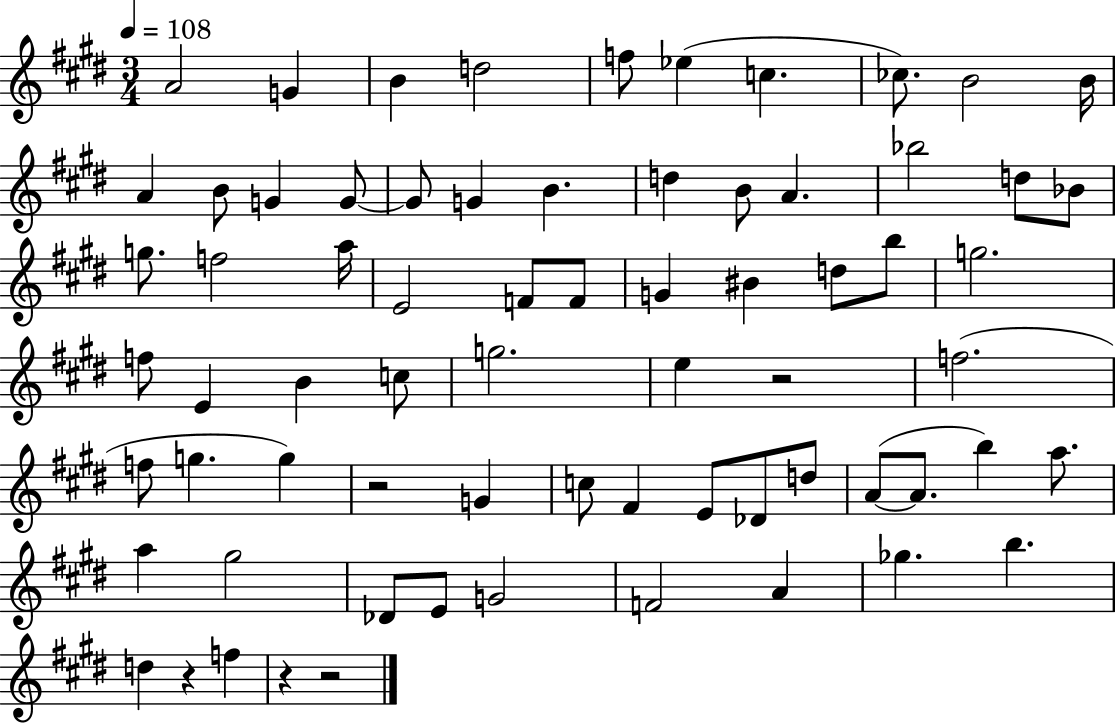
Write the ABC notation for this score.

X:1
T:
M:3/4
L:1/8
Q:1/4=108
K:E
A4 =G2 | B2 =d4 | =f (_e2 =c3 | _c3/2) B4 B/2 |
A2 B =G2 =G- | =G =G2 B3 | =d2 B A3 | _b4 =d _B |
=g3/2 =f4 a/2 | E4 =F =F | =G2 ^B2 =d =b | =g6 |
=f E2 B2 =c | =g6 | e2 z4 | (=f6 |
=f =g3 =g2) | z4 =G2 | =c F2 E _D =d | (A- A3/2 b2) a3/2 |
a2 g4 | _D E =G4 | =F4 A2 | _g3 b3 |
=d2 z2 =f2 | z2 z4 |]